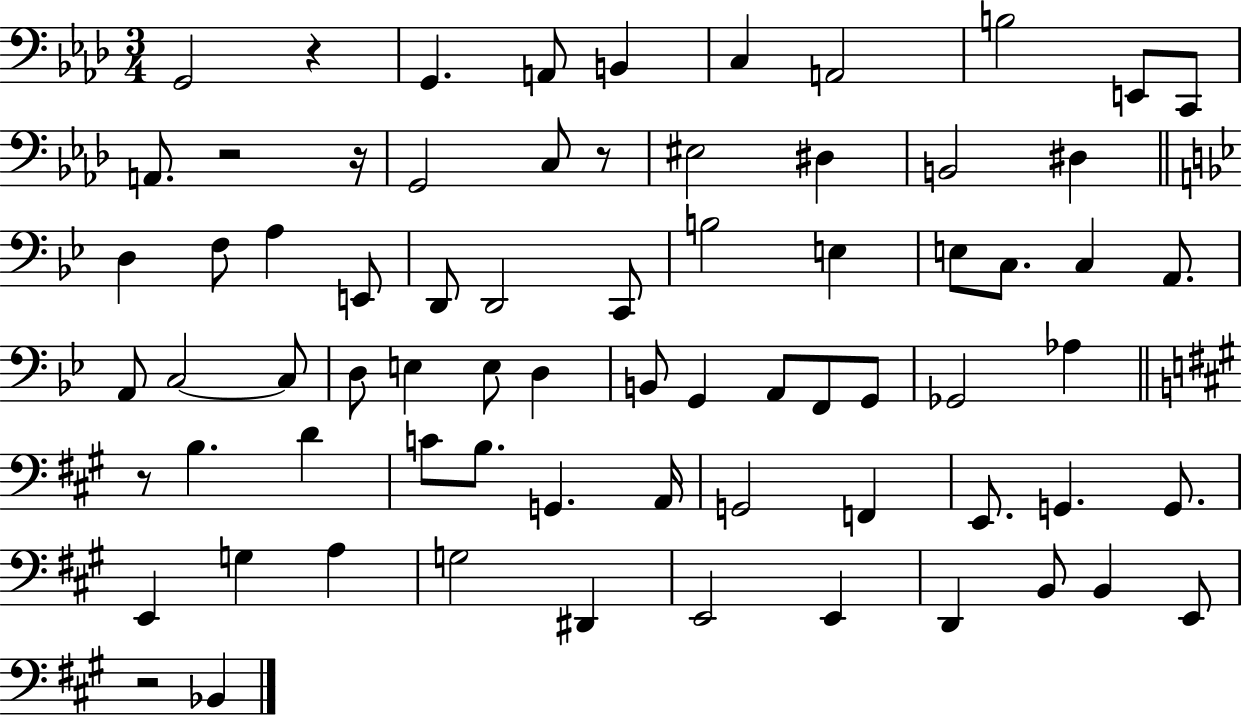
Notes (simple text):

G2/h R/q G2/q. A2/e B2/q C3/q A2/h B3/h E2/e C2/e A2/e. R/h R/s G2/h C3/e R/e E#3/h D#3/q B2/h D#3/q D3/q F3/e A3/q E2/e D2/e D2/h C2/e B3/h E3/q E3/e C3/e. C3/q A2/e. A2/e C3/h C3/e D3/e E3/q E3/e D3/q B2/e G2/q A2/e F2/e G2/e Gb2/h Ab3/q R/e B3/q. D4/q C4/e B3/e. G2/q. A2/s G2/h F2/q E2/e. G2/q. G2/e. E2/q G3/q A3/q G3/h D#2/q E2/h E2/q D2/q B2/e B2/q E2/e R/h Bb2/q